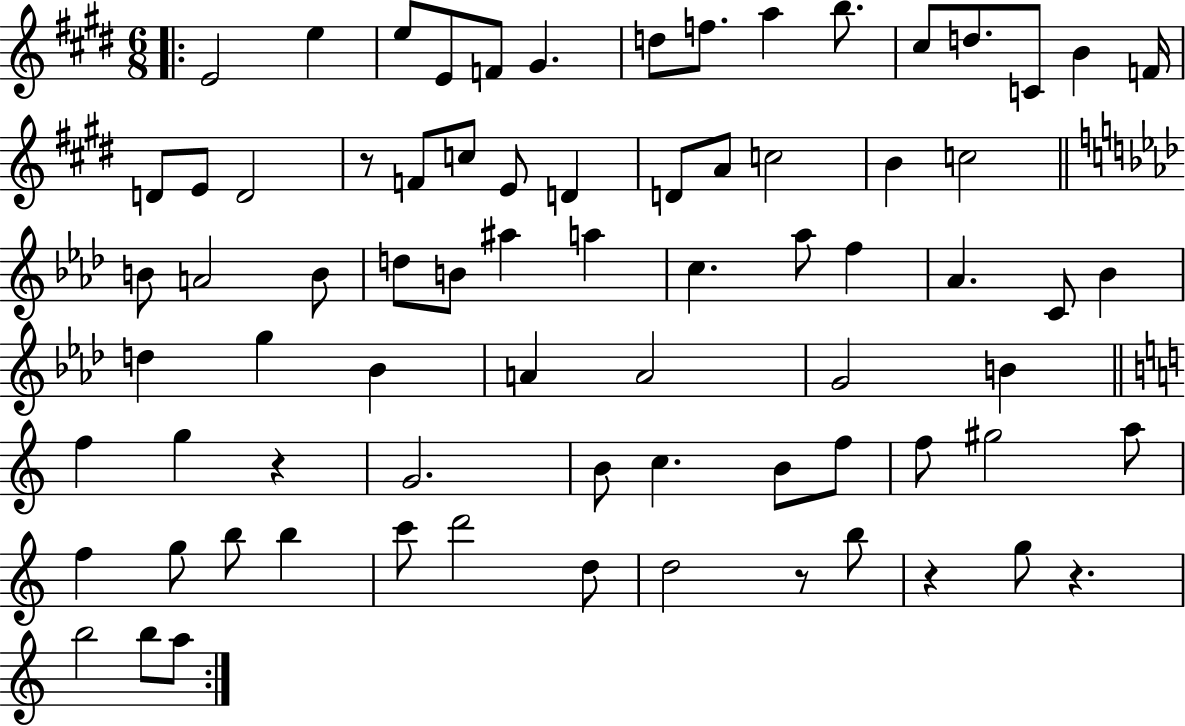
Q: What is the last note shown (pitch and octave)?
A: A5